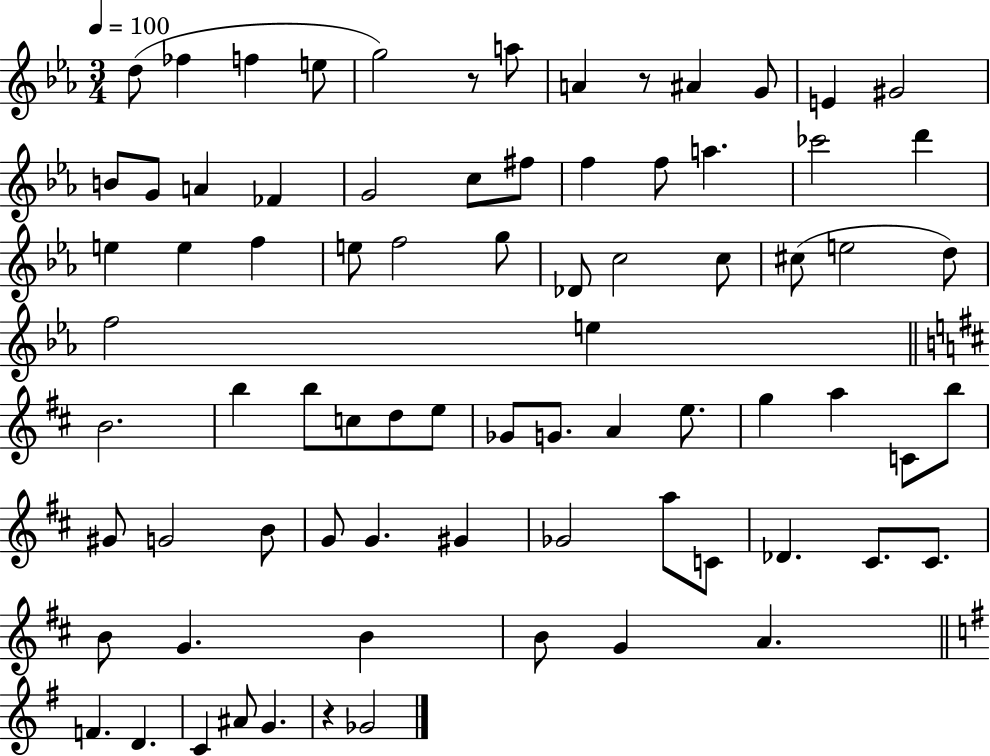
{
  \clef treble
  \numericTimeSignature
  \time 3/4
  \key ees \major
  \tempo 4 = 100
  d''8( fes''4 f''4 e''8 | g''2) r8 a''8 | a'4 r8 ais'4 g'8 | e'4 gis'2 | \break b'8 g'8 a'4 fes'4 | g'2 c''8 fis''8 | f''4 f''8 a''4. | ces'''2 d'''4 | \break e''4 e''4 f''4 | e''8 f''2 g''8 | des'8 c''2 c''8 | cis''8( e''2 d''8) | \break f''2 e''4 | \bar "||" \break \key d \major b'2. | b''4 b''8 c''8 d''8 e''8 | ges'8 g'8. a'4 e''8. | g''4 a''4 c'8 b''8 | \break gis'8 g'2 b'8 | g'8 g'4. gis'4 | ges'2 a''8 c'8 | des'4. cis'8. cis'8. | \break b'8 g'4. b'4 | b'8 g'4 a'4. | \bar "||" \break \key e \minor f'4. d'4. | c'4 ais'8 g'4. | r4 ges'2 | \bar "|."
}